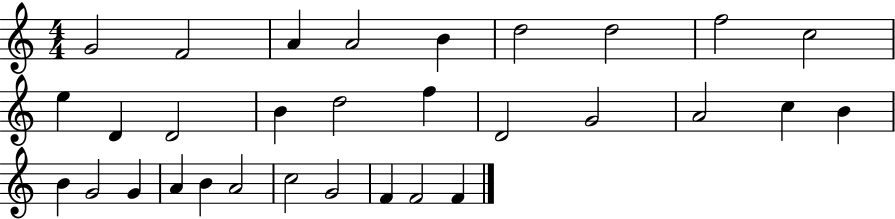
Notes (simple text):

G4/h F4/h A4/q A4/h B4/q D5/h D5/h F5/h C5/h E5/q D4/q D4/h B4/q D5/h F5/q D4/h G4/h A4/h C5/q B4/q B4/q G4/h G4/q A4/q B4/q A4/h C5/h G4/h F4/q F4/h F4/q